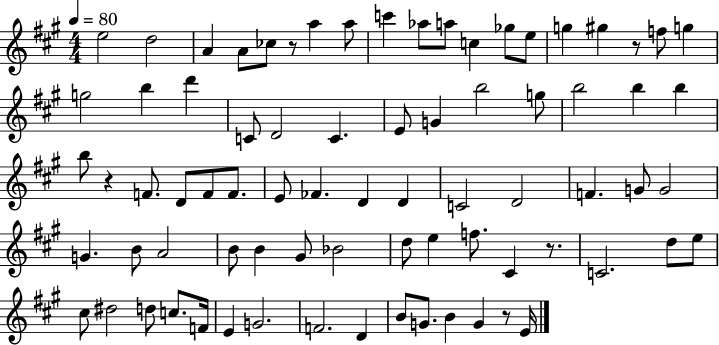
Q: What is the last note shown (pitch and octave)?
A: E4